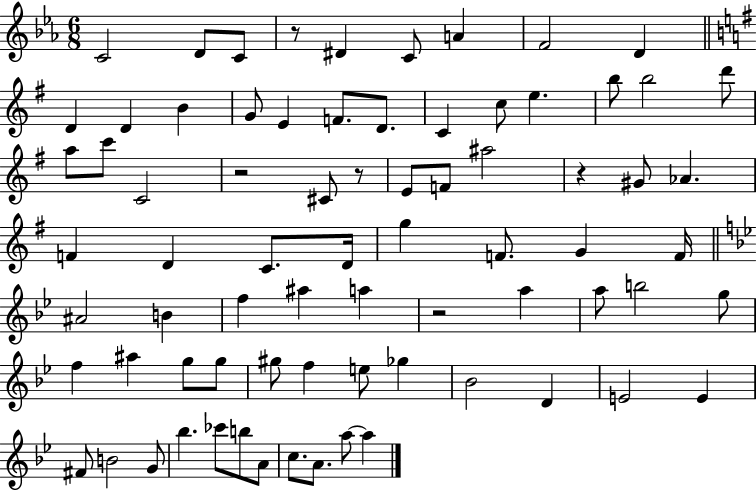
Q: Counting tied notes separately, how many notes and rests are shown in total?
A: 75